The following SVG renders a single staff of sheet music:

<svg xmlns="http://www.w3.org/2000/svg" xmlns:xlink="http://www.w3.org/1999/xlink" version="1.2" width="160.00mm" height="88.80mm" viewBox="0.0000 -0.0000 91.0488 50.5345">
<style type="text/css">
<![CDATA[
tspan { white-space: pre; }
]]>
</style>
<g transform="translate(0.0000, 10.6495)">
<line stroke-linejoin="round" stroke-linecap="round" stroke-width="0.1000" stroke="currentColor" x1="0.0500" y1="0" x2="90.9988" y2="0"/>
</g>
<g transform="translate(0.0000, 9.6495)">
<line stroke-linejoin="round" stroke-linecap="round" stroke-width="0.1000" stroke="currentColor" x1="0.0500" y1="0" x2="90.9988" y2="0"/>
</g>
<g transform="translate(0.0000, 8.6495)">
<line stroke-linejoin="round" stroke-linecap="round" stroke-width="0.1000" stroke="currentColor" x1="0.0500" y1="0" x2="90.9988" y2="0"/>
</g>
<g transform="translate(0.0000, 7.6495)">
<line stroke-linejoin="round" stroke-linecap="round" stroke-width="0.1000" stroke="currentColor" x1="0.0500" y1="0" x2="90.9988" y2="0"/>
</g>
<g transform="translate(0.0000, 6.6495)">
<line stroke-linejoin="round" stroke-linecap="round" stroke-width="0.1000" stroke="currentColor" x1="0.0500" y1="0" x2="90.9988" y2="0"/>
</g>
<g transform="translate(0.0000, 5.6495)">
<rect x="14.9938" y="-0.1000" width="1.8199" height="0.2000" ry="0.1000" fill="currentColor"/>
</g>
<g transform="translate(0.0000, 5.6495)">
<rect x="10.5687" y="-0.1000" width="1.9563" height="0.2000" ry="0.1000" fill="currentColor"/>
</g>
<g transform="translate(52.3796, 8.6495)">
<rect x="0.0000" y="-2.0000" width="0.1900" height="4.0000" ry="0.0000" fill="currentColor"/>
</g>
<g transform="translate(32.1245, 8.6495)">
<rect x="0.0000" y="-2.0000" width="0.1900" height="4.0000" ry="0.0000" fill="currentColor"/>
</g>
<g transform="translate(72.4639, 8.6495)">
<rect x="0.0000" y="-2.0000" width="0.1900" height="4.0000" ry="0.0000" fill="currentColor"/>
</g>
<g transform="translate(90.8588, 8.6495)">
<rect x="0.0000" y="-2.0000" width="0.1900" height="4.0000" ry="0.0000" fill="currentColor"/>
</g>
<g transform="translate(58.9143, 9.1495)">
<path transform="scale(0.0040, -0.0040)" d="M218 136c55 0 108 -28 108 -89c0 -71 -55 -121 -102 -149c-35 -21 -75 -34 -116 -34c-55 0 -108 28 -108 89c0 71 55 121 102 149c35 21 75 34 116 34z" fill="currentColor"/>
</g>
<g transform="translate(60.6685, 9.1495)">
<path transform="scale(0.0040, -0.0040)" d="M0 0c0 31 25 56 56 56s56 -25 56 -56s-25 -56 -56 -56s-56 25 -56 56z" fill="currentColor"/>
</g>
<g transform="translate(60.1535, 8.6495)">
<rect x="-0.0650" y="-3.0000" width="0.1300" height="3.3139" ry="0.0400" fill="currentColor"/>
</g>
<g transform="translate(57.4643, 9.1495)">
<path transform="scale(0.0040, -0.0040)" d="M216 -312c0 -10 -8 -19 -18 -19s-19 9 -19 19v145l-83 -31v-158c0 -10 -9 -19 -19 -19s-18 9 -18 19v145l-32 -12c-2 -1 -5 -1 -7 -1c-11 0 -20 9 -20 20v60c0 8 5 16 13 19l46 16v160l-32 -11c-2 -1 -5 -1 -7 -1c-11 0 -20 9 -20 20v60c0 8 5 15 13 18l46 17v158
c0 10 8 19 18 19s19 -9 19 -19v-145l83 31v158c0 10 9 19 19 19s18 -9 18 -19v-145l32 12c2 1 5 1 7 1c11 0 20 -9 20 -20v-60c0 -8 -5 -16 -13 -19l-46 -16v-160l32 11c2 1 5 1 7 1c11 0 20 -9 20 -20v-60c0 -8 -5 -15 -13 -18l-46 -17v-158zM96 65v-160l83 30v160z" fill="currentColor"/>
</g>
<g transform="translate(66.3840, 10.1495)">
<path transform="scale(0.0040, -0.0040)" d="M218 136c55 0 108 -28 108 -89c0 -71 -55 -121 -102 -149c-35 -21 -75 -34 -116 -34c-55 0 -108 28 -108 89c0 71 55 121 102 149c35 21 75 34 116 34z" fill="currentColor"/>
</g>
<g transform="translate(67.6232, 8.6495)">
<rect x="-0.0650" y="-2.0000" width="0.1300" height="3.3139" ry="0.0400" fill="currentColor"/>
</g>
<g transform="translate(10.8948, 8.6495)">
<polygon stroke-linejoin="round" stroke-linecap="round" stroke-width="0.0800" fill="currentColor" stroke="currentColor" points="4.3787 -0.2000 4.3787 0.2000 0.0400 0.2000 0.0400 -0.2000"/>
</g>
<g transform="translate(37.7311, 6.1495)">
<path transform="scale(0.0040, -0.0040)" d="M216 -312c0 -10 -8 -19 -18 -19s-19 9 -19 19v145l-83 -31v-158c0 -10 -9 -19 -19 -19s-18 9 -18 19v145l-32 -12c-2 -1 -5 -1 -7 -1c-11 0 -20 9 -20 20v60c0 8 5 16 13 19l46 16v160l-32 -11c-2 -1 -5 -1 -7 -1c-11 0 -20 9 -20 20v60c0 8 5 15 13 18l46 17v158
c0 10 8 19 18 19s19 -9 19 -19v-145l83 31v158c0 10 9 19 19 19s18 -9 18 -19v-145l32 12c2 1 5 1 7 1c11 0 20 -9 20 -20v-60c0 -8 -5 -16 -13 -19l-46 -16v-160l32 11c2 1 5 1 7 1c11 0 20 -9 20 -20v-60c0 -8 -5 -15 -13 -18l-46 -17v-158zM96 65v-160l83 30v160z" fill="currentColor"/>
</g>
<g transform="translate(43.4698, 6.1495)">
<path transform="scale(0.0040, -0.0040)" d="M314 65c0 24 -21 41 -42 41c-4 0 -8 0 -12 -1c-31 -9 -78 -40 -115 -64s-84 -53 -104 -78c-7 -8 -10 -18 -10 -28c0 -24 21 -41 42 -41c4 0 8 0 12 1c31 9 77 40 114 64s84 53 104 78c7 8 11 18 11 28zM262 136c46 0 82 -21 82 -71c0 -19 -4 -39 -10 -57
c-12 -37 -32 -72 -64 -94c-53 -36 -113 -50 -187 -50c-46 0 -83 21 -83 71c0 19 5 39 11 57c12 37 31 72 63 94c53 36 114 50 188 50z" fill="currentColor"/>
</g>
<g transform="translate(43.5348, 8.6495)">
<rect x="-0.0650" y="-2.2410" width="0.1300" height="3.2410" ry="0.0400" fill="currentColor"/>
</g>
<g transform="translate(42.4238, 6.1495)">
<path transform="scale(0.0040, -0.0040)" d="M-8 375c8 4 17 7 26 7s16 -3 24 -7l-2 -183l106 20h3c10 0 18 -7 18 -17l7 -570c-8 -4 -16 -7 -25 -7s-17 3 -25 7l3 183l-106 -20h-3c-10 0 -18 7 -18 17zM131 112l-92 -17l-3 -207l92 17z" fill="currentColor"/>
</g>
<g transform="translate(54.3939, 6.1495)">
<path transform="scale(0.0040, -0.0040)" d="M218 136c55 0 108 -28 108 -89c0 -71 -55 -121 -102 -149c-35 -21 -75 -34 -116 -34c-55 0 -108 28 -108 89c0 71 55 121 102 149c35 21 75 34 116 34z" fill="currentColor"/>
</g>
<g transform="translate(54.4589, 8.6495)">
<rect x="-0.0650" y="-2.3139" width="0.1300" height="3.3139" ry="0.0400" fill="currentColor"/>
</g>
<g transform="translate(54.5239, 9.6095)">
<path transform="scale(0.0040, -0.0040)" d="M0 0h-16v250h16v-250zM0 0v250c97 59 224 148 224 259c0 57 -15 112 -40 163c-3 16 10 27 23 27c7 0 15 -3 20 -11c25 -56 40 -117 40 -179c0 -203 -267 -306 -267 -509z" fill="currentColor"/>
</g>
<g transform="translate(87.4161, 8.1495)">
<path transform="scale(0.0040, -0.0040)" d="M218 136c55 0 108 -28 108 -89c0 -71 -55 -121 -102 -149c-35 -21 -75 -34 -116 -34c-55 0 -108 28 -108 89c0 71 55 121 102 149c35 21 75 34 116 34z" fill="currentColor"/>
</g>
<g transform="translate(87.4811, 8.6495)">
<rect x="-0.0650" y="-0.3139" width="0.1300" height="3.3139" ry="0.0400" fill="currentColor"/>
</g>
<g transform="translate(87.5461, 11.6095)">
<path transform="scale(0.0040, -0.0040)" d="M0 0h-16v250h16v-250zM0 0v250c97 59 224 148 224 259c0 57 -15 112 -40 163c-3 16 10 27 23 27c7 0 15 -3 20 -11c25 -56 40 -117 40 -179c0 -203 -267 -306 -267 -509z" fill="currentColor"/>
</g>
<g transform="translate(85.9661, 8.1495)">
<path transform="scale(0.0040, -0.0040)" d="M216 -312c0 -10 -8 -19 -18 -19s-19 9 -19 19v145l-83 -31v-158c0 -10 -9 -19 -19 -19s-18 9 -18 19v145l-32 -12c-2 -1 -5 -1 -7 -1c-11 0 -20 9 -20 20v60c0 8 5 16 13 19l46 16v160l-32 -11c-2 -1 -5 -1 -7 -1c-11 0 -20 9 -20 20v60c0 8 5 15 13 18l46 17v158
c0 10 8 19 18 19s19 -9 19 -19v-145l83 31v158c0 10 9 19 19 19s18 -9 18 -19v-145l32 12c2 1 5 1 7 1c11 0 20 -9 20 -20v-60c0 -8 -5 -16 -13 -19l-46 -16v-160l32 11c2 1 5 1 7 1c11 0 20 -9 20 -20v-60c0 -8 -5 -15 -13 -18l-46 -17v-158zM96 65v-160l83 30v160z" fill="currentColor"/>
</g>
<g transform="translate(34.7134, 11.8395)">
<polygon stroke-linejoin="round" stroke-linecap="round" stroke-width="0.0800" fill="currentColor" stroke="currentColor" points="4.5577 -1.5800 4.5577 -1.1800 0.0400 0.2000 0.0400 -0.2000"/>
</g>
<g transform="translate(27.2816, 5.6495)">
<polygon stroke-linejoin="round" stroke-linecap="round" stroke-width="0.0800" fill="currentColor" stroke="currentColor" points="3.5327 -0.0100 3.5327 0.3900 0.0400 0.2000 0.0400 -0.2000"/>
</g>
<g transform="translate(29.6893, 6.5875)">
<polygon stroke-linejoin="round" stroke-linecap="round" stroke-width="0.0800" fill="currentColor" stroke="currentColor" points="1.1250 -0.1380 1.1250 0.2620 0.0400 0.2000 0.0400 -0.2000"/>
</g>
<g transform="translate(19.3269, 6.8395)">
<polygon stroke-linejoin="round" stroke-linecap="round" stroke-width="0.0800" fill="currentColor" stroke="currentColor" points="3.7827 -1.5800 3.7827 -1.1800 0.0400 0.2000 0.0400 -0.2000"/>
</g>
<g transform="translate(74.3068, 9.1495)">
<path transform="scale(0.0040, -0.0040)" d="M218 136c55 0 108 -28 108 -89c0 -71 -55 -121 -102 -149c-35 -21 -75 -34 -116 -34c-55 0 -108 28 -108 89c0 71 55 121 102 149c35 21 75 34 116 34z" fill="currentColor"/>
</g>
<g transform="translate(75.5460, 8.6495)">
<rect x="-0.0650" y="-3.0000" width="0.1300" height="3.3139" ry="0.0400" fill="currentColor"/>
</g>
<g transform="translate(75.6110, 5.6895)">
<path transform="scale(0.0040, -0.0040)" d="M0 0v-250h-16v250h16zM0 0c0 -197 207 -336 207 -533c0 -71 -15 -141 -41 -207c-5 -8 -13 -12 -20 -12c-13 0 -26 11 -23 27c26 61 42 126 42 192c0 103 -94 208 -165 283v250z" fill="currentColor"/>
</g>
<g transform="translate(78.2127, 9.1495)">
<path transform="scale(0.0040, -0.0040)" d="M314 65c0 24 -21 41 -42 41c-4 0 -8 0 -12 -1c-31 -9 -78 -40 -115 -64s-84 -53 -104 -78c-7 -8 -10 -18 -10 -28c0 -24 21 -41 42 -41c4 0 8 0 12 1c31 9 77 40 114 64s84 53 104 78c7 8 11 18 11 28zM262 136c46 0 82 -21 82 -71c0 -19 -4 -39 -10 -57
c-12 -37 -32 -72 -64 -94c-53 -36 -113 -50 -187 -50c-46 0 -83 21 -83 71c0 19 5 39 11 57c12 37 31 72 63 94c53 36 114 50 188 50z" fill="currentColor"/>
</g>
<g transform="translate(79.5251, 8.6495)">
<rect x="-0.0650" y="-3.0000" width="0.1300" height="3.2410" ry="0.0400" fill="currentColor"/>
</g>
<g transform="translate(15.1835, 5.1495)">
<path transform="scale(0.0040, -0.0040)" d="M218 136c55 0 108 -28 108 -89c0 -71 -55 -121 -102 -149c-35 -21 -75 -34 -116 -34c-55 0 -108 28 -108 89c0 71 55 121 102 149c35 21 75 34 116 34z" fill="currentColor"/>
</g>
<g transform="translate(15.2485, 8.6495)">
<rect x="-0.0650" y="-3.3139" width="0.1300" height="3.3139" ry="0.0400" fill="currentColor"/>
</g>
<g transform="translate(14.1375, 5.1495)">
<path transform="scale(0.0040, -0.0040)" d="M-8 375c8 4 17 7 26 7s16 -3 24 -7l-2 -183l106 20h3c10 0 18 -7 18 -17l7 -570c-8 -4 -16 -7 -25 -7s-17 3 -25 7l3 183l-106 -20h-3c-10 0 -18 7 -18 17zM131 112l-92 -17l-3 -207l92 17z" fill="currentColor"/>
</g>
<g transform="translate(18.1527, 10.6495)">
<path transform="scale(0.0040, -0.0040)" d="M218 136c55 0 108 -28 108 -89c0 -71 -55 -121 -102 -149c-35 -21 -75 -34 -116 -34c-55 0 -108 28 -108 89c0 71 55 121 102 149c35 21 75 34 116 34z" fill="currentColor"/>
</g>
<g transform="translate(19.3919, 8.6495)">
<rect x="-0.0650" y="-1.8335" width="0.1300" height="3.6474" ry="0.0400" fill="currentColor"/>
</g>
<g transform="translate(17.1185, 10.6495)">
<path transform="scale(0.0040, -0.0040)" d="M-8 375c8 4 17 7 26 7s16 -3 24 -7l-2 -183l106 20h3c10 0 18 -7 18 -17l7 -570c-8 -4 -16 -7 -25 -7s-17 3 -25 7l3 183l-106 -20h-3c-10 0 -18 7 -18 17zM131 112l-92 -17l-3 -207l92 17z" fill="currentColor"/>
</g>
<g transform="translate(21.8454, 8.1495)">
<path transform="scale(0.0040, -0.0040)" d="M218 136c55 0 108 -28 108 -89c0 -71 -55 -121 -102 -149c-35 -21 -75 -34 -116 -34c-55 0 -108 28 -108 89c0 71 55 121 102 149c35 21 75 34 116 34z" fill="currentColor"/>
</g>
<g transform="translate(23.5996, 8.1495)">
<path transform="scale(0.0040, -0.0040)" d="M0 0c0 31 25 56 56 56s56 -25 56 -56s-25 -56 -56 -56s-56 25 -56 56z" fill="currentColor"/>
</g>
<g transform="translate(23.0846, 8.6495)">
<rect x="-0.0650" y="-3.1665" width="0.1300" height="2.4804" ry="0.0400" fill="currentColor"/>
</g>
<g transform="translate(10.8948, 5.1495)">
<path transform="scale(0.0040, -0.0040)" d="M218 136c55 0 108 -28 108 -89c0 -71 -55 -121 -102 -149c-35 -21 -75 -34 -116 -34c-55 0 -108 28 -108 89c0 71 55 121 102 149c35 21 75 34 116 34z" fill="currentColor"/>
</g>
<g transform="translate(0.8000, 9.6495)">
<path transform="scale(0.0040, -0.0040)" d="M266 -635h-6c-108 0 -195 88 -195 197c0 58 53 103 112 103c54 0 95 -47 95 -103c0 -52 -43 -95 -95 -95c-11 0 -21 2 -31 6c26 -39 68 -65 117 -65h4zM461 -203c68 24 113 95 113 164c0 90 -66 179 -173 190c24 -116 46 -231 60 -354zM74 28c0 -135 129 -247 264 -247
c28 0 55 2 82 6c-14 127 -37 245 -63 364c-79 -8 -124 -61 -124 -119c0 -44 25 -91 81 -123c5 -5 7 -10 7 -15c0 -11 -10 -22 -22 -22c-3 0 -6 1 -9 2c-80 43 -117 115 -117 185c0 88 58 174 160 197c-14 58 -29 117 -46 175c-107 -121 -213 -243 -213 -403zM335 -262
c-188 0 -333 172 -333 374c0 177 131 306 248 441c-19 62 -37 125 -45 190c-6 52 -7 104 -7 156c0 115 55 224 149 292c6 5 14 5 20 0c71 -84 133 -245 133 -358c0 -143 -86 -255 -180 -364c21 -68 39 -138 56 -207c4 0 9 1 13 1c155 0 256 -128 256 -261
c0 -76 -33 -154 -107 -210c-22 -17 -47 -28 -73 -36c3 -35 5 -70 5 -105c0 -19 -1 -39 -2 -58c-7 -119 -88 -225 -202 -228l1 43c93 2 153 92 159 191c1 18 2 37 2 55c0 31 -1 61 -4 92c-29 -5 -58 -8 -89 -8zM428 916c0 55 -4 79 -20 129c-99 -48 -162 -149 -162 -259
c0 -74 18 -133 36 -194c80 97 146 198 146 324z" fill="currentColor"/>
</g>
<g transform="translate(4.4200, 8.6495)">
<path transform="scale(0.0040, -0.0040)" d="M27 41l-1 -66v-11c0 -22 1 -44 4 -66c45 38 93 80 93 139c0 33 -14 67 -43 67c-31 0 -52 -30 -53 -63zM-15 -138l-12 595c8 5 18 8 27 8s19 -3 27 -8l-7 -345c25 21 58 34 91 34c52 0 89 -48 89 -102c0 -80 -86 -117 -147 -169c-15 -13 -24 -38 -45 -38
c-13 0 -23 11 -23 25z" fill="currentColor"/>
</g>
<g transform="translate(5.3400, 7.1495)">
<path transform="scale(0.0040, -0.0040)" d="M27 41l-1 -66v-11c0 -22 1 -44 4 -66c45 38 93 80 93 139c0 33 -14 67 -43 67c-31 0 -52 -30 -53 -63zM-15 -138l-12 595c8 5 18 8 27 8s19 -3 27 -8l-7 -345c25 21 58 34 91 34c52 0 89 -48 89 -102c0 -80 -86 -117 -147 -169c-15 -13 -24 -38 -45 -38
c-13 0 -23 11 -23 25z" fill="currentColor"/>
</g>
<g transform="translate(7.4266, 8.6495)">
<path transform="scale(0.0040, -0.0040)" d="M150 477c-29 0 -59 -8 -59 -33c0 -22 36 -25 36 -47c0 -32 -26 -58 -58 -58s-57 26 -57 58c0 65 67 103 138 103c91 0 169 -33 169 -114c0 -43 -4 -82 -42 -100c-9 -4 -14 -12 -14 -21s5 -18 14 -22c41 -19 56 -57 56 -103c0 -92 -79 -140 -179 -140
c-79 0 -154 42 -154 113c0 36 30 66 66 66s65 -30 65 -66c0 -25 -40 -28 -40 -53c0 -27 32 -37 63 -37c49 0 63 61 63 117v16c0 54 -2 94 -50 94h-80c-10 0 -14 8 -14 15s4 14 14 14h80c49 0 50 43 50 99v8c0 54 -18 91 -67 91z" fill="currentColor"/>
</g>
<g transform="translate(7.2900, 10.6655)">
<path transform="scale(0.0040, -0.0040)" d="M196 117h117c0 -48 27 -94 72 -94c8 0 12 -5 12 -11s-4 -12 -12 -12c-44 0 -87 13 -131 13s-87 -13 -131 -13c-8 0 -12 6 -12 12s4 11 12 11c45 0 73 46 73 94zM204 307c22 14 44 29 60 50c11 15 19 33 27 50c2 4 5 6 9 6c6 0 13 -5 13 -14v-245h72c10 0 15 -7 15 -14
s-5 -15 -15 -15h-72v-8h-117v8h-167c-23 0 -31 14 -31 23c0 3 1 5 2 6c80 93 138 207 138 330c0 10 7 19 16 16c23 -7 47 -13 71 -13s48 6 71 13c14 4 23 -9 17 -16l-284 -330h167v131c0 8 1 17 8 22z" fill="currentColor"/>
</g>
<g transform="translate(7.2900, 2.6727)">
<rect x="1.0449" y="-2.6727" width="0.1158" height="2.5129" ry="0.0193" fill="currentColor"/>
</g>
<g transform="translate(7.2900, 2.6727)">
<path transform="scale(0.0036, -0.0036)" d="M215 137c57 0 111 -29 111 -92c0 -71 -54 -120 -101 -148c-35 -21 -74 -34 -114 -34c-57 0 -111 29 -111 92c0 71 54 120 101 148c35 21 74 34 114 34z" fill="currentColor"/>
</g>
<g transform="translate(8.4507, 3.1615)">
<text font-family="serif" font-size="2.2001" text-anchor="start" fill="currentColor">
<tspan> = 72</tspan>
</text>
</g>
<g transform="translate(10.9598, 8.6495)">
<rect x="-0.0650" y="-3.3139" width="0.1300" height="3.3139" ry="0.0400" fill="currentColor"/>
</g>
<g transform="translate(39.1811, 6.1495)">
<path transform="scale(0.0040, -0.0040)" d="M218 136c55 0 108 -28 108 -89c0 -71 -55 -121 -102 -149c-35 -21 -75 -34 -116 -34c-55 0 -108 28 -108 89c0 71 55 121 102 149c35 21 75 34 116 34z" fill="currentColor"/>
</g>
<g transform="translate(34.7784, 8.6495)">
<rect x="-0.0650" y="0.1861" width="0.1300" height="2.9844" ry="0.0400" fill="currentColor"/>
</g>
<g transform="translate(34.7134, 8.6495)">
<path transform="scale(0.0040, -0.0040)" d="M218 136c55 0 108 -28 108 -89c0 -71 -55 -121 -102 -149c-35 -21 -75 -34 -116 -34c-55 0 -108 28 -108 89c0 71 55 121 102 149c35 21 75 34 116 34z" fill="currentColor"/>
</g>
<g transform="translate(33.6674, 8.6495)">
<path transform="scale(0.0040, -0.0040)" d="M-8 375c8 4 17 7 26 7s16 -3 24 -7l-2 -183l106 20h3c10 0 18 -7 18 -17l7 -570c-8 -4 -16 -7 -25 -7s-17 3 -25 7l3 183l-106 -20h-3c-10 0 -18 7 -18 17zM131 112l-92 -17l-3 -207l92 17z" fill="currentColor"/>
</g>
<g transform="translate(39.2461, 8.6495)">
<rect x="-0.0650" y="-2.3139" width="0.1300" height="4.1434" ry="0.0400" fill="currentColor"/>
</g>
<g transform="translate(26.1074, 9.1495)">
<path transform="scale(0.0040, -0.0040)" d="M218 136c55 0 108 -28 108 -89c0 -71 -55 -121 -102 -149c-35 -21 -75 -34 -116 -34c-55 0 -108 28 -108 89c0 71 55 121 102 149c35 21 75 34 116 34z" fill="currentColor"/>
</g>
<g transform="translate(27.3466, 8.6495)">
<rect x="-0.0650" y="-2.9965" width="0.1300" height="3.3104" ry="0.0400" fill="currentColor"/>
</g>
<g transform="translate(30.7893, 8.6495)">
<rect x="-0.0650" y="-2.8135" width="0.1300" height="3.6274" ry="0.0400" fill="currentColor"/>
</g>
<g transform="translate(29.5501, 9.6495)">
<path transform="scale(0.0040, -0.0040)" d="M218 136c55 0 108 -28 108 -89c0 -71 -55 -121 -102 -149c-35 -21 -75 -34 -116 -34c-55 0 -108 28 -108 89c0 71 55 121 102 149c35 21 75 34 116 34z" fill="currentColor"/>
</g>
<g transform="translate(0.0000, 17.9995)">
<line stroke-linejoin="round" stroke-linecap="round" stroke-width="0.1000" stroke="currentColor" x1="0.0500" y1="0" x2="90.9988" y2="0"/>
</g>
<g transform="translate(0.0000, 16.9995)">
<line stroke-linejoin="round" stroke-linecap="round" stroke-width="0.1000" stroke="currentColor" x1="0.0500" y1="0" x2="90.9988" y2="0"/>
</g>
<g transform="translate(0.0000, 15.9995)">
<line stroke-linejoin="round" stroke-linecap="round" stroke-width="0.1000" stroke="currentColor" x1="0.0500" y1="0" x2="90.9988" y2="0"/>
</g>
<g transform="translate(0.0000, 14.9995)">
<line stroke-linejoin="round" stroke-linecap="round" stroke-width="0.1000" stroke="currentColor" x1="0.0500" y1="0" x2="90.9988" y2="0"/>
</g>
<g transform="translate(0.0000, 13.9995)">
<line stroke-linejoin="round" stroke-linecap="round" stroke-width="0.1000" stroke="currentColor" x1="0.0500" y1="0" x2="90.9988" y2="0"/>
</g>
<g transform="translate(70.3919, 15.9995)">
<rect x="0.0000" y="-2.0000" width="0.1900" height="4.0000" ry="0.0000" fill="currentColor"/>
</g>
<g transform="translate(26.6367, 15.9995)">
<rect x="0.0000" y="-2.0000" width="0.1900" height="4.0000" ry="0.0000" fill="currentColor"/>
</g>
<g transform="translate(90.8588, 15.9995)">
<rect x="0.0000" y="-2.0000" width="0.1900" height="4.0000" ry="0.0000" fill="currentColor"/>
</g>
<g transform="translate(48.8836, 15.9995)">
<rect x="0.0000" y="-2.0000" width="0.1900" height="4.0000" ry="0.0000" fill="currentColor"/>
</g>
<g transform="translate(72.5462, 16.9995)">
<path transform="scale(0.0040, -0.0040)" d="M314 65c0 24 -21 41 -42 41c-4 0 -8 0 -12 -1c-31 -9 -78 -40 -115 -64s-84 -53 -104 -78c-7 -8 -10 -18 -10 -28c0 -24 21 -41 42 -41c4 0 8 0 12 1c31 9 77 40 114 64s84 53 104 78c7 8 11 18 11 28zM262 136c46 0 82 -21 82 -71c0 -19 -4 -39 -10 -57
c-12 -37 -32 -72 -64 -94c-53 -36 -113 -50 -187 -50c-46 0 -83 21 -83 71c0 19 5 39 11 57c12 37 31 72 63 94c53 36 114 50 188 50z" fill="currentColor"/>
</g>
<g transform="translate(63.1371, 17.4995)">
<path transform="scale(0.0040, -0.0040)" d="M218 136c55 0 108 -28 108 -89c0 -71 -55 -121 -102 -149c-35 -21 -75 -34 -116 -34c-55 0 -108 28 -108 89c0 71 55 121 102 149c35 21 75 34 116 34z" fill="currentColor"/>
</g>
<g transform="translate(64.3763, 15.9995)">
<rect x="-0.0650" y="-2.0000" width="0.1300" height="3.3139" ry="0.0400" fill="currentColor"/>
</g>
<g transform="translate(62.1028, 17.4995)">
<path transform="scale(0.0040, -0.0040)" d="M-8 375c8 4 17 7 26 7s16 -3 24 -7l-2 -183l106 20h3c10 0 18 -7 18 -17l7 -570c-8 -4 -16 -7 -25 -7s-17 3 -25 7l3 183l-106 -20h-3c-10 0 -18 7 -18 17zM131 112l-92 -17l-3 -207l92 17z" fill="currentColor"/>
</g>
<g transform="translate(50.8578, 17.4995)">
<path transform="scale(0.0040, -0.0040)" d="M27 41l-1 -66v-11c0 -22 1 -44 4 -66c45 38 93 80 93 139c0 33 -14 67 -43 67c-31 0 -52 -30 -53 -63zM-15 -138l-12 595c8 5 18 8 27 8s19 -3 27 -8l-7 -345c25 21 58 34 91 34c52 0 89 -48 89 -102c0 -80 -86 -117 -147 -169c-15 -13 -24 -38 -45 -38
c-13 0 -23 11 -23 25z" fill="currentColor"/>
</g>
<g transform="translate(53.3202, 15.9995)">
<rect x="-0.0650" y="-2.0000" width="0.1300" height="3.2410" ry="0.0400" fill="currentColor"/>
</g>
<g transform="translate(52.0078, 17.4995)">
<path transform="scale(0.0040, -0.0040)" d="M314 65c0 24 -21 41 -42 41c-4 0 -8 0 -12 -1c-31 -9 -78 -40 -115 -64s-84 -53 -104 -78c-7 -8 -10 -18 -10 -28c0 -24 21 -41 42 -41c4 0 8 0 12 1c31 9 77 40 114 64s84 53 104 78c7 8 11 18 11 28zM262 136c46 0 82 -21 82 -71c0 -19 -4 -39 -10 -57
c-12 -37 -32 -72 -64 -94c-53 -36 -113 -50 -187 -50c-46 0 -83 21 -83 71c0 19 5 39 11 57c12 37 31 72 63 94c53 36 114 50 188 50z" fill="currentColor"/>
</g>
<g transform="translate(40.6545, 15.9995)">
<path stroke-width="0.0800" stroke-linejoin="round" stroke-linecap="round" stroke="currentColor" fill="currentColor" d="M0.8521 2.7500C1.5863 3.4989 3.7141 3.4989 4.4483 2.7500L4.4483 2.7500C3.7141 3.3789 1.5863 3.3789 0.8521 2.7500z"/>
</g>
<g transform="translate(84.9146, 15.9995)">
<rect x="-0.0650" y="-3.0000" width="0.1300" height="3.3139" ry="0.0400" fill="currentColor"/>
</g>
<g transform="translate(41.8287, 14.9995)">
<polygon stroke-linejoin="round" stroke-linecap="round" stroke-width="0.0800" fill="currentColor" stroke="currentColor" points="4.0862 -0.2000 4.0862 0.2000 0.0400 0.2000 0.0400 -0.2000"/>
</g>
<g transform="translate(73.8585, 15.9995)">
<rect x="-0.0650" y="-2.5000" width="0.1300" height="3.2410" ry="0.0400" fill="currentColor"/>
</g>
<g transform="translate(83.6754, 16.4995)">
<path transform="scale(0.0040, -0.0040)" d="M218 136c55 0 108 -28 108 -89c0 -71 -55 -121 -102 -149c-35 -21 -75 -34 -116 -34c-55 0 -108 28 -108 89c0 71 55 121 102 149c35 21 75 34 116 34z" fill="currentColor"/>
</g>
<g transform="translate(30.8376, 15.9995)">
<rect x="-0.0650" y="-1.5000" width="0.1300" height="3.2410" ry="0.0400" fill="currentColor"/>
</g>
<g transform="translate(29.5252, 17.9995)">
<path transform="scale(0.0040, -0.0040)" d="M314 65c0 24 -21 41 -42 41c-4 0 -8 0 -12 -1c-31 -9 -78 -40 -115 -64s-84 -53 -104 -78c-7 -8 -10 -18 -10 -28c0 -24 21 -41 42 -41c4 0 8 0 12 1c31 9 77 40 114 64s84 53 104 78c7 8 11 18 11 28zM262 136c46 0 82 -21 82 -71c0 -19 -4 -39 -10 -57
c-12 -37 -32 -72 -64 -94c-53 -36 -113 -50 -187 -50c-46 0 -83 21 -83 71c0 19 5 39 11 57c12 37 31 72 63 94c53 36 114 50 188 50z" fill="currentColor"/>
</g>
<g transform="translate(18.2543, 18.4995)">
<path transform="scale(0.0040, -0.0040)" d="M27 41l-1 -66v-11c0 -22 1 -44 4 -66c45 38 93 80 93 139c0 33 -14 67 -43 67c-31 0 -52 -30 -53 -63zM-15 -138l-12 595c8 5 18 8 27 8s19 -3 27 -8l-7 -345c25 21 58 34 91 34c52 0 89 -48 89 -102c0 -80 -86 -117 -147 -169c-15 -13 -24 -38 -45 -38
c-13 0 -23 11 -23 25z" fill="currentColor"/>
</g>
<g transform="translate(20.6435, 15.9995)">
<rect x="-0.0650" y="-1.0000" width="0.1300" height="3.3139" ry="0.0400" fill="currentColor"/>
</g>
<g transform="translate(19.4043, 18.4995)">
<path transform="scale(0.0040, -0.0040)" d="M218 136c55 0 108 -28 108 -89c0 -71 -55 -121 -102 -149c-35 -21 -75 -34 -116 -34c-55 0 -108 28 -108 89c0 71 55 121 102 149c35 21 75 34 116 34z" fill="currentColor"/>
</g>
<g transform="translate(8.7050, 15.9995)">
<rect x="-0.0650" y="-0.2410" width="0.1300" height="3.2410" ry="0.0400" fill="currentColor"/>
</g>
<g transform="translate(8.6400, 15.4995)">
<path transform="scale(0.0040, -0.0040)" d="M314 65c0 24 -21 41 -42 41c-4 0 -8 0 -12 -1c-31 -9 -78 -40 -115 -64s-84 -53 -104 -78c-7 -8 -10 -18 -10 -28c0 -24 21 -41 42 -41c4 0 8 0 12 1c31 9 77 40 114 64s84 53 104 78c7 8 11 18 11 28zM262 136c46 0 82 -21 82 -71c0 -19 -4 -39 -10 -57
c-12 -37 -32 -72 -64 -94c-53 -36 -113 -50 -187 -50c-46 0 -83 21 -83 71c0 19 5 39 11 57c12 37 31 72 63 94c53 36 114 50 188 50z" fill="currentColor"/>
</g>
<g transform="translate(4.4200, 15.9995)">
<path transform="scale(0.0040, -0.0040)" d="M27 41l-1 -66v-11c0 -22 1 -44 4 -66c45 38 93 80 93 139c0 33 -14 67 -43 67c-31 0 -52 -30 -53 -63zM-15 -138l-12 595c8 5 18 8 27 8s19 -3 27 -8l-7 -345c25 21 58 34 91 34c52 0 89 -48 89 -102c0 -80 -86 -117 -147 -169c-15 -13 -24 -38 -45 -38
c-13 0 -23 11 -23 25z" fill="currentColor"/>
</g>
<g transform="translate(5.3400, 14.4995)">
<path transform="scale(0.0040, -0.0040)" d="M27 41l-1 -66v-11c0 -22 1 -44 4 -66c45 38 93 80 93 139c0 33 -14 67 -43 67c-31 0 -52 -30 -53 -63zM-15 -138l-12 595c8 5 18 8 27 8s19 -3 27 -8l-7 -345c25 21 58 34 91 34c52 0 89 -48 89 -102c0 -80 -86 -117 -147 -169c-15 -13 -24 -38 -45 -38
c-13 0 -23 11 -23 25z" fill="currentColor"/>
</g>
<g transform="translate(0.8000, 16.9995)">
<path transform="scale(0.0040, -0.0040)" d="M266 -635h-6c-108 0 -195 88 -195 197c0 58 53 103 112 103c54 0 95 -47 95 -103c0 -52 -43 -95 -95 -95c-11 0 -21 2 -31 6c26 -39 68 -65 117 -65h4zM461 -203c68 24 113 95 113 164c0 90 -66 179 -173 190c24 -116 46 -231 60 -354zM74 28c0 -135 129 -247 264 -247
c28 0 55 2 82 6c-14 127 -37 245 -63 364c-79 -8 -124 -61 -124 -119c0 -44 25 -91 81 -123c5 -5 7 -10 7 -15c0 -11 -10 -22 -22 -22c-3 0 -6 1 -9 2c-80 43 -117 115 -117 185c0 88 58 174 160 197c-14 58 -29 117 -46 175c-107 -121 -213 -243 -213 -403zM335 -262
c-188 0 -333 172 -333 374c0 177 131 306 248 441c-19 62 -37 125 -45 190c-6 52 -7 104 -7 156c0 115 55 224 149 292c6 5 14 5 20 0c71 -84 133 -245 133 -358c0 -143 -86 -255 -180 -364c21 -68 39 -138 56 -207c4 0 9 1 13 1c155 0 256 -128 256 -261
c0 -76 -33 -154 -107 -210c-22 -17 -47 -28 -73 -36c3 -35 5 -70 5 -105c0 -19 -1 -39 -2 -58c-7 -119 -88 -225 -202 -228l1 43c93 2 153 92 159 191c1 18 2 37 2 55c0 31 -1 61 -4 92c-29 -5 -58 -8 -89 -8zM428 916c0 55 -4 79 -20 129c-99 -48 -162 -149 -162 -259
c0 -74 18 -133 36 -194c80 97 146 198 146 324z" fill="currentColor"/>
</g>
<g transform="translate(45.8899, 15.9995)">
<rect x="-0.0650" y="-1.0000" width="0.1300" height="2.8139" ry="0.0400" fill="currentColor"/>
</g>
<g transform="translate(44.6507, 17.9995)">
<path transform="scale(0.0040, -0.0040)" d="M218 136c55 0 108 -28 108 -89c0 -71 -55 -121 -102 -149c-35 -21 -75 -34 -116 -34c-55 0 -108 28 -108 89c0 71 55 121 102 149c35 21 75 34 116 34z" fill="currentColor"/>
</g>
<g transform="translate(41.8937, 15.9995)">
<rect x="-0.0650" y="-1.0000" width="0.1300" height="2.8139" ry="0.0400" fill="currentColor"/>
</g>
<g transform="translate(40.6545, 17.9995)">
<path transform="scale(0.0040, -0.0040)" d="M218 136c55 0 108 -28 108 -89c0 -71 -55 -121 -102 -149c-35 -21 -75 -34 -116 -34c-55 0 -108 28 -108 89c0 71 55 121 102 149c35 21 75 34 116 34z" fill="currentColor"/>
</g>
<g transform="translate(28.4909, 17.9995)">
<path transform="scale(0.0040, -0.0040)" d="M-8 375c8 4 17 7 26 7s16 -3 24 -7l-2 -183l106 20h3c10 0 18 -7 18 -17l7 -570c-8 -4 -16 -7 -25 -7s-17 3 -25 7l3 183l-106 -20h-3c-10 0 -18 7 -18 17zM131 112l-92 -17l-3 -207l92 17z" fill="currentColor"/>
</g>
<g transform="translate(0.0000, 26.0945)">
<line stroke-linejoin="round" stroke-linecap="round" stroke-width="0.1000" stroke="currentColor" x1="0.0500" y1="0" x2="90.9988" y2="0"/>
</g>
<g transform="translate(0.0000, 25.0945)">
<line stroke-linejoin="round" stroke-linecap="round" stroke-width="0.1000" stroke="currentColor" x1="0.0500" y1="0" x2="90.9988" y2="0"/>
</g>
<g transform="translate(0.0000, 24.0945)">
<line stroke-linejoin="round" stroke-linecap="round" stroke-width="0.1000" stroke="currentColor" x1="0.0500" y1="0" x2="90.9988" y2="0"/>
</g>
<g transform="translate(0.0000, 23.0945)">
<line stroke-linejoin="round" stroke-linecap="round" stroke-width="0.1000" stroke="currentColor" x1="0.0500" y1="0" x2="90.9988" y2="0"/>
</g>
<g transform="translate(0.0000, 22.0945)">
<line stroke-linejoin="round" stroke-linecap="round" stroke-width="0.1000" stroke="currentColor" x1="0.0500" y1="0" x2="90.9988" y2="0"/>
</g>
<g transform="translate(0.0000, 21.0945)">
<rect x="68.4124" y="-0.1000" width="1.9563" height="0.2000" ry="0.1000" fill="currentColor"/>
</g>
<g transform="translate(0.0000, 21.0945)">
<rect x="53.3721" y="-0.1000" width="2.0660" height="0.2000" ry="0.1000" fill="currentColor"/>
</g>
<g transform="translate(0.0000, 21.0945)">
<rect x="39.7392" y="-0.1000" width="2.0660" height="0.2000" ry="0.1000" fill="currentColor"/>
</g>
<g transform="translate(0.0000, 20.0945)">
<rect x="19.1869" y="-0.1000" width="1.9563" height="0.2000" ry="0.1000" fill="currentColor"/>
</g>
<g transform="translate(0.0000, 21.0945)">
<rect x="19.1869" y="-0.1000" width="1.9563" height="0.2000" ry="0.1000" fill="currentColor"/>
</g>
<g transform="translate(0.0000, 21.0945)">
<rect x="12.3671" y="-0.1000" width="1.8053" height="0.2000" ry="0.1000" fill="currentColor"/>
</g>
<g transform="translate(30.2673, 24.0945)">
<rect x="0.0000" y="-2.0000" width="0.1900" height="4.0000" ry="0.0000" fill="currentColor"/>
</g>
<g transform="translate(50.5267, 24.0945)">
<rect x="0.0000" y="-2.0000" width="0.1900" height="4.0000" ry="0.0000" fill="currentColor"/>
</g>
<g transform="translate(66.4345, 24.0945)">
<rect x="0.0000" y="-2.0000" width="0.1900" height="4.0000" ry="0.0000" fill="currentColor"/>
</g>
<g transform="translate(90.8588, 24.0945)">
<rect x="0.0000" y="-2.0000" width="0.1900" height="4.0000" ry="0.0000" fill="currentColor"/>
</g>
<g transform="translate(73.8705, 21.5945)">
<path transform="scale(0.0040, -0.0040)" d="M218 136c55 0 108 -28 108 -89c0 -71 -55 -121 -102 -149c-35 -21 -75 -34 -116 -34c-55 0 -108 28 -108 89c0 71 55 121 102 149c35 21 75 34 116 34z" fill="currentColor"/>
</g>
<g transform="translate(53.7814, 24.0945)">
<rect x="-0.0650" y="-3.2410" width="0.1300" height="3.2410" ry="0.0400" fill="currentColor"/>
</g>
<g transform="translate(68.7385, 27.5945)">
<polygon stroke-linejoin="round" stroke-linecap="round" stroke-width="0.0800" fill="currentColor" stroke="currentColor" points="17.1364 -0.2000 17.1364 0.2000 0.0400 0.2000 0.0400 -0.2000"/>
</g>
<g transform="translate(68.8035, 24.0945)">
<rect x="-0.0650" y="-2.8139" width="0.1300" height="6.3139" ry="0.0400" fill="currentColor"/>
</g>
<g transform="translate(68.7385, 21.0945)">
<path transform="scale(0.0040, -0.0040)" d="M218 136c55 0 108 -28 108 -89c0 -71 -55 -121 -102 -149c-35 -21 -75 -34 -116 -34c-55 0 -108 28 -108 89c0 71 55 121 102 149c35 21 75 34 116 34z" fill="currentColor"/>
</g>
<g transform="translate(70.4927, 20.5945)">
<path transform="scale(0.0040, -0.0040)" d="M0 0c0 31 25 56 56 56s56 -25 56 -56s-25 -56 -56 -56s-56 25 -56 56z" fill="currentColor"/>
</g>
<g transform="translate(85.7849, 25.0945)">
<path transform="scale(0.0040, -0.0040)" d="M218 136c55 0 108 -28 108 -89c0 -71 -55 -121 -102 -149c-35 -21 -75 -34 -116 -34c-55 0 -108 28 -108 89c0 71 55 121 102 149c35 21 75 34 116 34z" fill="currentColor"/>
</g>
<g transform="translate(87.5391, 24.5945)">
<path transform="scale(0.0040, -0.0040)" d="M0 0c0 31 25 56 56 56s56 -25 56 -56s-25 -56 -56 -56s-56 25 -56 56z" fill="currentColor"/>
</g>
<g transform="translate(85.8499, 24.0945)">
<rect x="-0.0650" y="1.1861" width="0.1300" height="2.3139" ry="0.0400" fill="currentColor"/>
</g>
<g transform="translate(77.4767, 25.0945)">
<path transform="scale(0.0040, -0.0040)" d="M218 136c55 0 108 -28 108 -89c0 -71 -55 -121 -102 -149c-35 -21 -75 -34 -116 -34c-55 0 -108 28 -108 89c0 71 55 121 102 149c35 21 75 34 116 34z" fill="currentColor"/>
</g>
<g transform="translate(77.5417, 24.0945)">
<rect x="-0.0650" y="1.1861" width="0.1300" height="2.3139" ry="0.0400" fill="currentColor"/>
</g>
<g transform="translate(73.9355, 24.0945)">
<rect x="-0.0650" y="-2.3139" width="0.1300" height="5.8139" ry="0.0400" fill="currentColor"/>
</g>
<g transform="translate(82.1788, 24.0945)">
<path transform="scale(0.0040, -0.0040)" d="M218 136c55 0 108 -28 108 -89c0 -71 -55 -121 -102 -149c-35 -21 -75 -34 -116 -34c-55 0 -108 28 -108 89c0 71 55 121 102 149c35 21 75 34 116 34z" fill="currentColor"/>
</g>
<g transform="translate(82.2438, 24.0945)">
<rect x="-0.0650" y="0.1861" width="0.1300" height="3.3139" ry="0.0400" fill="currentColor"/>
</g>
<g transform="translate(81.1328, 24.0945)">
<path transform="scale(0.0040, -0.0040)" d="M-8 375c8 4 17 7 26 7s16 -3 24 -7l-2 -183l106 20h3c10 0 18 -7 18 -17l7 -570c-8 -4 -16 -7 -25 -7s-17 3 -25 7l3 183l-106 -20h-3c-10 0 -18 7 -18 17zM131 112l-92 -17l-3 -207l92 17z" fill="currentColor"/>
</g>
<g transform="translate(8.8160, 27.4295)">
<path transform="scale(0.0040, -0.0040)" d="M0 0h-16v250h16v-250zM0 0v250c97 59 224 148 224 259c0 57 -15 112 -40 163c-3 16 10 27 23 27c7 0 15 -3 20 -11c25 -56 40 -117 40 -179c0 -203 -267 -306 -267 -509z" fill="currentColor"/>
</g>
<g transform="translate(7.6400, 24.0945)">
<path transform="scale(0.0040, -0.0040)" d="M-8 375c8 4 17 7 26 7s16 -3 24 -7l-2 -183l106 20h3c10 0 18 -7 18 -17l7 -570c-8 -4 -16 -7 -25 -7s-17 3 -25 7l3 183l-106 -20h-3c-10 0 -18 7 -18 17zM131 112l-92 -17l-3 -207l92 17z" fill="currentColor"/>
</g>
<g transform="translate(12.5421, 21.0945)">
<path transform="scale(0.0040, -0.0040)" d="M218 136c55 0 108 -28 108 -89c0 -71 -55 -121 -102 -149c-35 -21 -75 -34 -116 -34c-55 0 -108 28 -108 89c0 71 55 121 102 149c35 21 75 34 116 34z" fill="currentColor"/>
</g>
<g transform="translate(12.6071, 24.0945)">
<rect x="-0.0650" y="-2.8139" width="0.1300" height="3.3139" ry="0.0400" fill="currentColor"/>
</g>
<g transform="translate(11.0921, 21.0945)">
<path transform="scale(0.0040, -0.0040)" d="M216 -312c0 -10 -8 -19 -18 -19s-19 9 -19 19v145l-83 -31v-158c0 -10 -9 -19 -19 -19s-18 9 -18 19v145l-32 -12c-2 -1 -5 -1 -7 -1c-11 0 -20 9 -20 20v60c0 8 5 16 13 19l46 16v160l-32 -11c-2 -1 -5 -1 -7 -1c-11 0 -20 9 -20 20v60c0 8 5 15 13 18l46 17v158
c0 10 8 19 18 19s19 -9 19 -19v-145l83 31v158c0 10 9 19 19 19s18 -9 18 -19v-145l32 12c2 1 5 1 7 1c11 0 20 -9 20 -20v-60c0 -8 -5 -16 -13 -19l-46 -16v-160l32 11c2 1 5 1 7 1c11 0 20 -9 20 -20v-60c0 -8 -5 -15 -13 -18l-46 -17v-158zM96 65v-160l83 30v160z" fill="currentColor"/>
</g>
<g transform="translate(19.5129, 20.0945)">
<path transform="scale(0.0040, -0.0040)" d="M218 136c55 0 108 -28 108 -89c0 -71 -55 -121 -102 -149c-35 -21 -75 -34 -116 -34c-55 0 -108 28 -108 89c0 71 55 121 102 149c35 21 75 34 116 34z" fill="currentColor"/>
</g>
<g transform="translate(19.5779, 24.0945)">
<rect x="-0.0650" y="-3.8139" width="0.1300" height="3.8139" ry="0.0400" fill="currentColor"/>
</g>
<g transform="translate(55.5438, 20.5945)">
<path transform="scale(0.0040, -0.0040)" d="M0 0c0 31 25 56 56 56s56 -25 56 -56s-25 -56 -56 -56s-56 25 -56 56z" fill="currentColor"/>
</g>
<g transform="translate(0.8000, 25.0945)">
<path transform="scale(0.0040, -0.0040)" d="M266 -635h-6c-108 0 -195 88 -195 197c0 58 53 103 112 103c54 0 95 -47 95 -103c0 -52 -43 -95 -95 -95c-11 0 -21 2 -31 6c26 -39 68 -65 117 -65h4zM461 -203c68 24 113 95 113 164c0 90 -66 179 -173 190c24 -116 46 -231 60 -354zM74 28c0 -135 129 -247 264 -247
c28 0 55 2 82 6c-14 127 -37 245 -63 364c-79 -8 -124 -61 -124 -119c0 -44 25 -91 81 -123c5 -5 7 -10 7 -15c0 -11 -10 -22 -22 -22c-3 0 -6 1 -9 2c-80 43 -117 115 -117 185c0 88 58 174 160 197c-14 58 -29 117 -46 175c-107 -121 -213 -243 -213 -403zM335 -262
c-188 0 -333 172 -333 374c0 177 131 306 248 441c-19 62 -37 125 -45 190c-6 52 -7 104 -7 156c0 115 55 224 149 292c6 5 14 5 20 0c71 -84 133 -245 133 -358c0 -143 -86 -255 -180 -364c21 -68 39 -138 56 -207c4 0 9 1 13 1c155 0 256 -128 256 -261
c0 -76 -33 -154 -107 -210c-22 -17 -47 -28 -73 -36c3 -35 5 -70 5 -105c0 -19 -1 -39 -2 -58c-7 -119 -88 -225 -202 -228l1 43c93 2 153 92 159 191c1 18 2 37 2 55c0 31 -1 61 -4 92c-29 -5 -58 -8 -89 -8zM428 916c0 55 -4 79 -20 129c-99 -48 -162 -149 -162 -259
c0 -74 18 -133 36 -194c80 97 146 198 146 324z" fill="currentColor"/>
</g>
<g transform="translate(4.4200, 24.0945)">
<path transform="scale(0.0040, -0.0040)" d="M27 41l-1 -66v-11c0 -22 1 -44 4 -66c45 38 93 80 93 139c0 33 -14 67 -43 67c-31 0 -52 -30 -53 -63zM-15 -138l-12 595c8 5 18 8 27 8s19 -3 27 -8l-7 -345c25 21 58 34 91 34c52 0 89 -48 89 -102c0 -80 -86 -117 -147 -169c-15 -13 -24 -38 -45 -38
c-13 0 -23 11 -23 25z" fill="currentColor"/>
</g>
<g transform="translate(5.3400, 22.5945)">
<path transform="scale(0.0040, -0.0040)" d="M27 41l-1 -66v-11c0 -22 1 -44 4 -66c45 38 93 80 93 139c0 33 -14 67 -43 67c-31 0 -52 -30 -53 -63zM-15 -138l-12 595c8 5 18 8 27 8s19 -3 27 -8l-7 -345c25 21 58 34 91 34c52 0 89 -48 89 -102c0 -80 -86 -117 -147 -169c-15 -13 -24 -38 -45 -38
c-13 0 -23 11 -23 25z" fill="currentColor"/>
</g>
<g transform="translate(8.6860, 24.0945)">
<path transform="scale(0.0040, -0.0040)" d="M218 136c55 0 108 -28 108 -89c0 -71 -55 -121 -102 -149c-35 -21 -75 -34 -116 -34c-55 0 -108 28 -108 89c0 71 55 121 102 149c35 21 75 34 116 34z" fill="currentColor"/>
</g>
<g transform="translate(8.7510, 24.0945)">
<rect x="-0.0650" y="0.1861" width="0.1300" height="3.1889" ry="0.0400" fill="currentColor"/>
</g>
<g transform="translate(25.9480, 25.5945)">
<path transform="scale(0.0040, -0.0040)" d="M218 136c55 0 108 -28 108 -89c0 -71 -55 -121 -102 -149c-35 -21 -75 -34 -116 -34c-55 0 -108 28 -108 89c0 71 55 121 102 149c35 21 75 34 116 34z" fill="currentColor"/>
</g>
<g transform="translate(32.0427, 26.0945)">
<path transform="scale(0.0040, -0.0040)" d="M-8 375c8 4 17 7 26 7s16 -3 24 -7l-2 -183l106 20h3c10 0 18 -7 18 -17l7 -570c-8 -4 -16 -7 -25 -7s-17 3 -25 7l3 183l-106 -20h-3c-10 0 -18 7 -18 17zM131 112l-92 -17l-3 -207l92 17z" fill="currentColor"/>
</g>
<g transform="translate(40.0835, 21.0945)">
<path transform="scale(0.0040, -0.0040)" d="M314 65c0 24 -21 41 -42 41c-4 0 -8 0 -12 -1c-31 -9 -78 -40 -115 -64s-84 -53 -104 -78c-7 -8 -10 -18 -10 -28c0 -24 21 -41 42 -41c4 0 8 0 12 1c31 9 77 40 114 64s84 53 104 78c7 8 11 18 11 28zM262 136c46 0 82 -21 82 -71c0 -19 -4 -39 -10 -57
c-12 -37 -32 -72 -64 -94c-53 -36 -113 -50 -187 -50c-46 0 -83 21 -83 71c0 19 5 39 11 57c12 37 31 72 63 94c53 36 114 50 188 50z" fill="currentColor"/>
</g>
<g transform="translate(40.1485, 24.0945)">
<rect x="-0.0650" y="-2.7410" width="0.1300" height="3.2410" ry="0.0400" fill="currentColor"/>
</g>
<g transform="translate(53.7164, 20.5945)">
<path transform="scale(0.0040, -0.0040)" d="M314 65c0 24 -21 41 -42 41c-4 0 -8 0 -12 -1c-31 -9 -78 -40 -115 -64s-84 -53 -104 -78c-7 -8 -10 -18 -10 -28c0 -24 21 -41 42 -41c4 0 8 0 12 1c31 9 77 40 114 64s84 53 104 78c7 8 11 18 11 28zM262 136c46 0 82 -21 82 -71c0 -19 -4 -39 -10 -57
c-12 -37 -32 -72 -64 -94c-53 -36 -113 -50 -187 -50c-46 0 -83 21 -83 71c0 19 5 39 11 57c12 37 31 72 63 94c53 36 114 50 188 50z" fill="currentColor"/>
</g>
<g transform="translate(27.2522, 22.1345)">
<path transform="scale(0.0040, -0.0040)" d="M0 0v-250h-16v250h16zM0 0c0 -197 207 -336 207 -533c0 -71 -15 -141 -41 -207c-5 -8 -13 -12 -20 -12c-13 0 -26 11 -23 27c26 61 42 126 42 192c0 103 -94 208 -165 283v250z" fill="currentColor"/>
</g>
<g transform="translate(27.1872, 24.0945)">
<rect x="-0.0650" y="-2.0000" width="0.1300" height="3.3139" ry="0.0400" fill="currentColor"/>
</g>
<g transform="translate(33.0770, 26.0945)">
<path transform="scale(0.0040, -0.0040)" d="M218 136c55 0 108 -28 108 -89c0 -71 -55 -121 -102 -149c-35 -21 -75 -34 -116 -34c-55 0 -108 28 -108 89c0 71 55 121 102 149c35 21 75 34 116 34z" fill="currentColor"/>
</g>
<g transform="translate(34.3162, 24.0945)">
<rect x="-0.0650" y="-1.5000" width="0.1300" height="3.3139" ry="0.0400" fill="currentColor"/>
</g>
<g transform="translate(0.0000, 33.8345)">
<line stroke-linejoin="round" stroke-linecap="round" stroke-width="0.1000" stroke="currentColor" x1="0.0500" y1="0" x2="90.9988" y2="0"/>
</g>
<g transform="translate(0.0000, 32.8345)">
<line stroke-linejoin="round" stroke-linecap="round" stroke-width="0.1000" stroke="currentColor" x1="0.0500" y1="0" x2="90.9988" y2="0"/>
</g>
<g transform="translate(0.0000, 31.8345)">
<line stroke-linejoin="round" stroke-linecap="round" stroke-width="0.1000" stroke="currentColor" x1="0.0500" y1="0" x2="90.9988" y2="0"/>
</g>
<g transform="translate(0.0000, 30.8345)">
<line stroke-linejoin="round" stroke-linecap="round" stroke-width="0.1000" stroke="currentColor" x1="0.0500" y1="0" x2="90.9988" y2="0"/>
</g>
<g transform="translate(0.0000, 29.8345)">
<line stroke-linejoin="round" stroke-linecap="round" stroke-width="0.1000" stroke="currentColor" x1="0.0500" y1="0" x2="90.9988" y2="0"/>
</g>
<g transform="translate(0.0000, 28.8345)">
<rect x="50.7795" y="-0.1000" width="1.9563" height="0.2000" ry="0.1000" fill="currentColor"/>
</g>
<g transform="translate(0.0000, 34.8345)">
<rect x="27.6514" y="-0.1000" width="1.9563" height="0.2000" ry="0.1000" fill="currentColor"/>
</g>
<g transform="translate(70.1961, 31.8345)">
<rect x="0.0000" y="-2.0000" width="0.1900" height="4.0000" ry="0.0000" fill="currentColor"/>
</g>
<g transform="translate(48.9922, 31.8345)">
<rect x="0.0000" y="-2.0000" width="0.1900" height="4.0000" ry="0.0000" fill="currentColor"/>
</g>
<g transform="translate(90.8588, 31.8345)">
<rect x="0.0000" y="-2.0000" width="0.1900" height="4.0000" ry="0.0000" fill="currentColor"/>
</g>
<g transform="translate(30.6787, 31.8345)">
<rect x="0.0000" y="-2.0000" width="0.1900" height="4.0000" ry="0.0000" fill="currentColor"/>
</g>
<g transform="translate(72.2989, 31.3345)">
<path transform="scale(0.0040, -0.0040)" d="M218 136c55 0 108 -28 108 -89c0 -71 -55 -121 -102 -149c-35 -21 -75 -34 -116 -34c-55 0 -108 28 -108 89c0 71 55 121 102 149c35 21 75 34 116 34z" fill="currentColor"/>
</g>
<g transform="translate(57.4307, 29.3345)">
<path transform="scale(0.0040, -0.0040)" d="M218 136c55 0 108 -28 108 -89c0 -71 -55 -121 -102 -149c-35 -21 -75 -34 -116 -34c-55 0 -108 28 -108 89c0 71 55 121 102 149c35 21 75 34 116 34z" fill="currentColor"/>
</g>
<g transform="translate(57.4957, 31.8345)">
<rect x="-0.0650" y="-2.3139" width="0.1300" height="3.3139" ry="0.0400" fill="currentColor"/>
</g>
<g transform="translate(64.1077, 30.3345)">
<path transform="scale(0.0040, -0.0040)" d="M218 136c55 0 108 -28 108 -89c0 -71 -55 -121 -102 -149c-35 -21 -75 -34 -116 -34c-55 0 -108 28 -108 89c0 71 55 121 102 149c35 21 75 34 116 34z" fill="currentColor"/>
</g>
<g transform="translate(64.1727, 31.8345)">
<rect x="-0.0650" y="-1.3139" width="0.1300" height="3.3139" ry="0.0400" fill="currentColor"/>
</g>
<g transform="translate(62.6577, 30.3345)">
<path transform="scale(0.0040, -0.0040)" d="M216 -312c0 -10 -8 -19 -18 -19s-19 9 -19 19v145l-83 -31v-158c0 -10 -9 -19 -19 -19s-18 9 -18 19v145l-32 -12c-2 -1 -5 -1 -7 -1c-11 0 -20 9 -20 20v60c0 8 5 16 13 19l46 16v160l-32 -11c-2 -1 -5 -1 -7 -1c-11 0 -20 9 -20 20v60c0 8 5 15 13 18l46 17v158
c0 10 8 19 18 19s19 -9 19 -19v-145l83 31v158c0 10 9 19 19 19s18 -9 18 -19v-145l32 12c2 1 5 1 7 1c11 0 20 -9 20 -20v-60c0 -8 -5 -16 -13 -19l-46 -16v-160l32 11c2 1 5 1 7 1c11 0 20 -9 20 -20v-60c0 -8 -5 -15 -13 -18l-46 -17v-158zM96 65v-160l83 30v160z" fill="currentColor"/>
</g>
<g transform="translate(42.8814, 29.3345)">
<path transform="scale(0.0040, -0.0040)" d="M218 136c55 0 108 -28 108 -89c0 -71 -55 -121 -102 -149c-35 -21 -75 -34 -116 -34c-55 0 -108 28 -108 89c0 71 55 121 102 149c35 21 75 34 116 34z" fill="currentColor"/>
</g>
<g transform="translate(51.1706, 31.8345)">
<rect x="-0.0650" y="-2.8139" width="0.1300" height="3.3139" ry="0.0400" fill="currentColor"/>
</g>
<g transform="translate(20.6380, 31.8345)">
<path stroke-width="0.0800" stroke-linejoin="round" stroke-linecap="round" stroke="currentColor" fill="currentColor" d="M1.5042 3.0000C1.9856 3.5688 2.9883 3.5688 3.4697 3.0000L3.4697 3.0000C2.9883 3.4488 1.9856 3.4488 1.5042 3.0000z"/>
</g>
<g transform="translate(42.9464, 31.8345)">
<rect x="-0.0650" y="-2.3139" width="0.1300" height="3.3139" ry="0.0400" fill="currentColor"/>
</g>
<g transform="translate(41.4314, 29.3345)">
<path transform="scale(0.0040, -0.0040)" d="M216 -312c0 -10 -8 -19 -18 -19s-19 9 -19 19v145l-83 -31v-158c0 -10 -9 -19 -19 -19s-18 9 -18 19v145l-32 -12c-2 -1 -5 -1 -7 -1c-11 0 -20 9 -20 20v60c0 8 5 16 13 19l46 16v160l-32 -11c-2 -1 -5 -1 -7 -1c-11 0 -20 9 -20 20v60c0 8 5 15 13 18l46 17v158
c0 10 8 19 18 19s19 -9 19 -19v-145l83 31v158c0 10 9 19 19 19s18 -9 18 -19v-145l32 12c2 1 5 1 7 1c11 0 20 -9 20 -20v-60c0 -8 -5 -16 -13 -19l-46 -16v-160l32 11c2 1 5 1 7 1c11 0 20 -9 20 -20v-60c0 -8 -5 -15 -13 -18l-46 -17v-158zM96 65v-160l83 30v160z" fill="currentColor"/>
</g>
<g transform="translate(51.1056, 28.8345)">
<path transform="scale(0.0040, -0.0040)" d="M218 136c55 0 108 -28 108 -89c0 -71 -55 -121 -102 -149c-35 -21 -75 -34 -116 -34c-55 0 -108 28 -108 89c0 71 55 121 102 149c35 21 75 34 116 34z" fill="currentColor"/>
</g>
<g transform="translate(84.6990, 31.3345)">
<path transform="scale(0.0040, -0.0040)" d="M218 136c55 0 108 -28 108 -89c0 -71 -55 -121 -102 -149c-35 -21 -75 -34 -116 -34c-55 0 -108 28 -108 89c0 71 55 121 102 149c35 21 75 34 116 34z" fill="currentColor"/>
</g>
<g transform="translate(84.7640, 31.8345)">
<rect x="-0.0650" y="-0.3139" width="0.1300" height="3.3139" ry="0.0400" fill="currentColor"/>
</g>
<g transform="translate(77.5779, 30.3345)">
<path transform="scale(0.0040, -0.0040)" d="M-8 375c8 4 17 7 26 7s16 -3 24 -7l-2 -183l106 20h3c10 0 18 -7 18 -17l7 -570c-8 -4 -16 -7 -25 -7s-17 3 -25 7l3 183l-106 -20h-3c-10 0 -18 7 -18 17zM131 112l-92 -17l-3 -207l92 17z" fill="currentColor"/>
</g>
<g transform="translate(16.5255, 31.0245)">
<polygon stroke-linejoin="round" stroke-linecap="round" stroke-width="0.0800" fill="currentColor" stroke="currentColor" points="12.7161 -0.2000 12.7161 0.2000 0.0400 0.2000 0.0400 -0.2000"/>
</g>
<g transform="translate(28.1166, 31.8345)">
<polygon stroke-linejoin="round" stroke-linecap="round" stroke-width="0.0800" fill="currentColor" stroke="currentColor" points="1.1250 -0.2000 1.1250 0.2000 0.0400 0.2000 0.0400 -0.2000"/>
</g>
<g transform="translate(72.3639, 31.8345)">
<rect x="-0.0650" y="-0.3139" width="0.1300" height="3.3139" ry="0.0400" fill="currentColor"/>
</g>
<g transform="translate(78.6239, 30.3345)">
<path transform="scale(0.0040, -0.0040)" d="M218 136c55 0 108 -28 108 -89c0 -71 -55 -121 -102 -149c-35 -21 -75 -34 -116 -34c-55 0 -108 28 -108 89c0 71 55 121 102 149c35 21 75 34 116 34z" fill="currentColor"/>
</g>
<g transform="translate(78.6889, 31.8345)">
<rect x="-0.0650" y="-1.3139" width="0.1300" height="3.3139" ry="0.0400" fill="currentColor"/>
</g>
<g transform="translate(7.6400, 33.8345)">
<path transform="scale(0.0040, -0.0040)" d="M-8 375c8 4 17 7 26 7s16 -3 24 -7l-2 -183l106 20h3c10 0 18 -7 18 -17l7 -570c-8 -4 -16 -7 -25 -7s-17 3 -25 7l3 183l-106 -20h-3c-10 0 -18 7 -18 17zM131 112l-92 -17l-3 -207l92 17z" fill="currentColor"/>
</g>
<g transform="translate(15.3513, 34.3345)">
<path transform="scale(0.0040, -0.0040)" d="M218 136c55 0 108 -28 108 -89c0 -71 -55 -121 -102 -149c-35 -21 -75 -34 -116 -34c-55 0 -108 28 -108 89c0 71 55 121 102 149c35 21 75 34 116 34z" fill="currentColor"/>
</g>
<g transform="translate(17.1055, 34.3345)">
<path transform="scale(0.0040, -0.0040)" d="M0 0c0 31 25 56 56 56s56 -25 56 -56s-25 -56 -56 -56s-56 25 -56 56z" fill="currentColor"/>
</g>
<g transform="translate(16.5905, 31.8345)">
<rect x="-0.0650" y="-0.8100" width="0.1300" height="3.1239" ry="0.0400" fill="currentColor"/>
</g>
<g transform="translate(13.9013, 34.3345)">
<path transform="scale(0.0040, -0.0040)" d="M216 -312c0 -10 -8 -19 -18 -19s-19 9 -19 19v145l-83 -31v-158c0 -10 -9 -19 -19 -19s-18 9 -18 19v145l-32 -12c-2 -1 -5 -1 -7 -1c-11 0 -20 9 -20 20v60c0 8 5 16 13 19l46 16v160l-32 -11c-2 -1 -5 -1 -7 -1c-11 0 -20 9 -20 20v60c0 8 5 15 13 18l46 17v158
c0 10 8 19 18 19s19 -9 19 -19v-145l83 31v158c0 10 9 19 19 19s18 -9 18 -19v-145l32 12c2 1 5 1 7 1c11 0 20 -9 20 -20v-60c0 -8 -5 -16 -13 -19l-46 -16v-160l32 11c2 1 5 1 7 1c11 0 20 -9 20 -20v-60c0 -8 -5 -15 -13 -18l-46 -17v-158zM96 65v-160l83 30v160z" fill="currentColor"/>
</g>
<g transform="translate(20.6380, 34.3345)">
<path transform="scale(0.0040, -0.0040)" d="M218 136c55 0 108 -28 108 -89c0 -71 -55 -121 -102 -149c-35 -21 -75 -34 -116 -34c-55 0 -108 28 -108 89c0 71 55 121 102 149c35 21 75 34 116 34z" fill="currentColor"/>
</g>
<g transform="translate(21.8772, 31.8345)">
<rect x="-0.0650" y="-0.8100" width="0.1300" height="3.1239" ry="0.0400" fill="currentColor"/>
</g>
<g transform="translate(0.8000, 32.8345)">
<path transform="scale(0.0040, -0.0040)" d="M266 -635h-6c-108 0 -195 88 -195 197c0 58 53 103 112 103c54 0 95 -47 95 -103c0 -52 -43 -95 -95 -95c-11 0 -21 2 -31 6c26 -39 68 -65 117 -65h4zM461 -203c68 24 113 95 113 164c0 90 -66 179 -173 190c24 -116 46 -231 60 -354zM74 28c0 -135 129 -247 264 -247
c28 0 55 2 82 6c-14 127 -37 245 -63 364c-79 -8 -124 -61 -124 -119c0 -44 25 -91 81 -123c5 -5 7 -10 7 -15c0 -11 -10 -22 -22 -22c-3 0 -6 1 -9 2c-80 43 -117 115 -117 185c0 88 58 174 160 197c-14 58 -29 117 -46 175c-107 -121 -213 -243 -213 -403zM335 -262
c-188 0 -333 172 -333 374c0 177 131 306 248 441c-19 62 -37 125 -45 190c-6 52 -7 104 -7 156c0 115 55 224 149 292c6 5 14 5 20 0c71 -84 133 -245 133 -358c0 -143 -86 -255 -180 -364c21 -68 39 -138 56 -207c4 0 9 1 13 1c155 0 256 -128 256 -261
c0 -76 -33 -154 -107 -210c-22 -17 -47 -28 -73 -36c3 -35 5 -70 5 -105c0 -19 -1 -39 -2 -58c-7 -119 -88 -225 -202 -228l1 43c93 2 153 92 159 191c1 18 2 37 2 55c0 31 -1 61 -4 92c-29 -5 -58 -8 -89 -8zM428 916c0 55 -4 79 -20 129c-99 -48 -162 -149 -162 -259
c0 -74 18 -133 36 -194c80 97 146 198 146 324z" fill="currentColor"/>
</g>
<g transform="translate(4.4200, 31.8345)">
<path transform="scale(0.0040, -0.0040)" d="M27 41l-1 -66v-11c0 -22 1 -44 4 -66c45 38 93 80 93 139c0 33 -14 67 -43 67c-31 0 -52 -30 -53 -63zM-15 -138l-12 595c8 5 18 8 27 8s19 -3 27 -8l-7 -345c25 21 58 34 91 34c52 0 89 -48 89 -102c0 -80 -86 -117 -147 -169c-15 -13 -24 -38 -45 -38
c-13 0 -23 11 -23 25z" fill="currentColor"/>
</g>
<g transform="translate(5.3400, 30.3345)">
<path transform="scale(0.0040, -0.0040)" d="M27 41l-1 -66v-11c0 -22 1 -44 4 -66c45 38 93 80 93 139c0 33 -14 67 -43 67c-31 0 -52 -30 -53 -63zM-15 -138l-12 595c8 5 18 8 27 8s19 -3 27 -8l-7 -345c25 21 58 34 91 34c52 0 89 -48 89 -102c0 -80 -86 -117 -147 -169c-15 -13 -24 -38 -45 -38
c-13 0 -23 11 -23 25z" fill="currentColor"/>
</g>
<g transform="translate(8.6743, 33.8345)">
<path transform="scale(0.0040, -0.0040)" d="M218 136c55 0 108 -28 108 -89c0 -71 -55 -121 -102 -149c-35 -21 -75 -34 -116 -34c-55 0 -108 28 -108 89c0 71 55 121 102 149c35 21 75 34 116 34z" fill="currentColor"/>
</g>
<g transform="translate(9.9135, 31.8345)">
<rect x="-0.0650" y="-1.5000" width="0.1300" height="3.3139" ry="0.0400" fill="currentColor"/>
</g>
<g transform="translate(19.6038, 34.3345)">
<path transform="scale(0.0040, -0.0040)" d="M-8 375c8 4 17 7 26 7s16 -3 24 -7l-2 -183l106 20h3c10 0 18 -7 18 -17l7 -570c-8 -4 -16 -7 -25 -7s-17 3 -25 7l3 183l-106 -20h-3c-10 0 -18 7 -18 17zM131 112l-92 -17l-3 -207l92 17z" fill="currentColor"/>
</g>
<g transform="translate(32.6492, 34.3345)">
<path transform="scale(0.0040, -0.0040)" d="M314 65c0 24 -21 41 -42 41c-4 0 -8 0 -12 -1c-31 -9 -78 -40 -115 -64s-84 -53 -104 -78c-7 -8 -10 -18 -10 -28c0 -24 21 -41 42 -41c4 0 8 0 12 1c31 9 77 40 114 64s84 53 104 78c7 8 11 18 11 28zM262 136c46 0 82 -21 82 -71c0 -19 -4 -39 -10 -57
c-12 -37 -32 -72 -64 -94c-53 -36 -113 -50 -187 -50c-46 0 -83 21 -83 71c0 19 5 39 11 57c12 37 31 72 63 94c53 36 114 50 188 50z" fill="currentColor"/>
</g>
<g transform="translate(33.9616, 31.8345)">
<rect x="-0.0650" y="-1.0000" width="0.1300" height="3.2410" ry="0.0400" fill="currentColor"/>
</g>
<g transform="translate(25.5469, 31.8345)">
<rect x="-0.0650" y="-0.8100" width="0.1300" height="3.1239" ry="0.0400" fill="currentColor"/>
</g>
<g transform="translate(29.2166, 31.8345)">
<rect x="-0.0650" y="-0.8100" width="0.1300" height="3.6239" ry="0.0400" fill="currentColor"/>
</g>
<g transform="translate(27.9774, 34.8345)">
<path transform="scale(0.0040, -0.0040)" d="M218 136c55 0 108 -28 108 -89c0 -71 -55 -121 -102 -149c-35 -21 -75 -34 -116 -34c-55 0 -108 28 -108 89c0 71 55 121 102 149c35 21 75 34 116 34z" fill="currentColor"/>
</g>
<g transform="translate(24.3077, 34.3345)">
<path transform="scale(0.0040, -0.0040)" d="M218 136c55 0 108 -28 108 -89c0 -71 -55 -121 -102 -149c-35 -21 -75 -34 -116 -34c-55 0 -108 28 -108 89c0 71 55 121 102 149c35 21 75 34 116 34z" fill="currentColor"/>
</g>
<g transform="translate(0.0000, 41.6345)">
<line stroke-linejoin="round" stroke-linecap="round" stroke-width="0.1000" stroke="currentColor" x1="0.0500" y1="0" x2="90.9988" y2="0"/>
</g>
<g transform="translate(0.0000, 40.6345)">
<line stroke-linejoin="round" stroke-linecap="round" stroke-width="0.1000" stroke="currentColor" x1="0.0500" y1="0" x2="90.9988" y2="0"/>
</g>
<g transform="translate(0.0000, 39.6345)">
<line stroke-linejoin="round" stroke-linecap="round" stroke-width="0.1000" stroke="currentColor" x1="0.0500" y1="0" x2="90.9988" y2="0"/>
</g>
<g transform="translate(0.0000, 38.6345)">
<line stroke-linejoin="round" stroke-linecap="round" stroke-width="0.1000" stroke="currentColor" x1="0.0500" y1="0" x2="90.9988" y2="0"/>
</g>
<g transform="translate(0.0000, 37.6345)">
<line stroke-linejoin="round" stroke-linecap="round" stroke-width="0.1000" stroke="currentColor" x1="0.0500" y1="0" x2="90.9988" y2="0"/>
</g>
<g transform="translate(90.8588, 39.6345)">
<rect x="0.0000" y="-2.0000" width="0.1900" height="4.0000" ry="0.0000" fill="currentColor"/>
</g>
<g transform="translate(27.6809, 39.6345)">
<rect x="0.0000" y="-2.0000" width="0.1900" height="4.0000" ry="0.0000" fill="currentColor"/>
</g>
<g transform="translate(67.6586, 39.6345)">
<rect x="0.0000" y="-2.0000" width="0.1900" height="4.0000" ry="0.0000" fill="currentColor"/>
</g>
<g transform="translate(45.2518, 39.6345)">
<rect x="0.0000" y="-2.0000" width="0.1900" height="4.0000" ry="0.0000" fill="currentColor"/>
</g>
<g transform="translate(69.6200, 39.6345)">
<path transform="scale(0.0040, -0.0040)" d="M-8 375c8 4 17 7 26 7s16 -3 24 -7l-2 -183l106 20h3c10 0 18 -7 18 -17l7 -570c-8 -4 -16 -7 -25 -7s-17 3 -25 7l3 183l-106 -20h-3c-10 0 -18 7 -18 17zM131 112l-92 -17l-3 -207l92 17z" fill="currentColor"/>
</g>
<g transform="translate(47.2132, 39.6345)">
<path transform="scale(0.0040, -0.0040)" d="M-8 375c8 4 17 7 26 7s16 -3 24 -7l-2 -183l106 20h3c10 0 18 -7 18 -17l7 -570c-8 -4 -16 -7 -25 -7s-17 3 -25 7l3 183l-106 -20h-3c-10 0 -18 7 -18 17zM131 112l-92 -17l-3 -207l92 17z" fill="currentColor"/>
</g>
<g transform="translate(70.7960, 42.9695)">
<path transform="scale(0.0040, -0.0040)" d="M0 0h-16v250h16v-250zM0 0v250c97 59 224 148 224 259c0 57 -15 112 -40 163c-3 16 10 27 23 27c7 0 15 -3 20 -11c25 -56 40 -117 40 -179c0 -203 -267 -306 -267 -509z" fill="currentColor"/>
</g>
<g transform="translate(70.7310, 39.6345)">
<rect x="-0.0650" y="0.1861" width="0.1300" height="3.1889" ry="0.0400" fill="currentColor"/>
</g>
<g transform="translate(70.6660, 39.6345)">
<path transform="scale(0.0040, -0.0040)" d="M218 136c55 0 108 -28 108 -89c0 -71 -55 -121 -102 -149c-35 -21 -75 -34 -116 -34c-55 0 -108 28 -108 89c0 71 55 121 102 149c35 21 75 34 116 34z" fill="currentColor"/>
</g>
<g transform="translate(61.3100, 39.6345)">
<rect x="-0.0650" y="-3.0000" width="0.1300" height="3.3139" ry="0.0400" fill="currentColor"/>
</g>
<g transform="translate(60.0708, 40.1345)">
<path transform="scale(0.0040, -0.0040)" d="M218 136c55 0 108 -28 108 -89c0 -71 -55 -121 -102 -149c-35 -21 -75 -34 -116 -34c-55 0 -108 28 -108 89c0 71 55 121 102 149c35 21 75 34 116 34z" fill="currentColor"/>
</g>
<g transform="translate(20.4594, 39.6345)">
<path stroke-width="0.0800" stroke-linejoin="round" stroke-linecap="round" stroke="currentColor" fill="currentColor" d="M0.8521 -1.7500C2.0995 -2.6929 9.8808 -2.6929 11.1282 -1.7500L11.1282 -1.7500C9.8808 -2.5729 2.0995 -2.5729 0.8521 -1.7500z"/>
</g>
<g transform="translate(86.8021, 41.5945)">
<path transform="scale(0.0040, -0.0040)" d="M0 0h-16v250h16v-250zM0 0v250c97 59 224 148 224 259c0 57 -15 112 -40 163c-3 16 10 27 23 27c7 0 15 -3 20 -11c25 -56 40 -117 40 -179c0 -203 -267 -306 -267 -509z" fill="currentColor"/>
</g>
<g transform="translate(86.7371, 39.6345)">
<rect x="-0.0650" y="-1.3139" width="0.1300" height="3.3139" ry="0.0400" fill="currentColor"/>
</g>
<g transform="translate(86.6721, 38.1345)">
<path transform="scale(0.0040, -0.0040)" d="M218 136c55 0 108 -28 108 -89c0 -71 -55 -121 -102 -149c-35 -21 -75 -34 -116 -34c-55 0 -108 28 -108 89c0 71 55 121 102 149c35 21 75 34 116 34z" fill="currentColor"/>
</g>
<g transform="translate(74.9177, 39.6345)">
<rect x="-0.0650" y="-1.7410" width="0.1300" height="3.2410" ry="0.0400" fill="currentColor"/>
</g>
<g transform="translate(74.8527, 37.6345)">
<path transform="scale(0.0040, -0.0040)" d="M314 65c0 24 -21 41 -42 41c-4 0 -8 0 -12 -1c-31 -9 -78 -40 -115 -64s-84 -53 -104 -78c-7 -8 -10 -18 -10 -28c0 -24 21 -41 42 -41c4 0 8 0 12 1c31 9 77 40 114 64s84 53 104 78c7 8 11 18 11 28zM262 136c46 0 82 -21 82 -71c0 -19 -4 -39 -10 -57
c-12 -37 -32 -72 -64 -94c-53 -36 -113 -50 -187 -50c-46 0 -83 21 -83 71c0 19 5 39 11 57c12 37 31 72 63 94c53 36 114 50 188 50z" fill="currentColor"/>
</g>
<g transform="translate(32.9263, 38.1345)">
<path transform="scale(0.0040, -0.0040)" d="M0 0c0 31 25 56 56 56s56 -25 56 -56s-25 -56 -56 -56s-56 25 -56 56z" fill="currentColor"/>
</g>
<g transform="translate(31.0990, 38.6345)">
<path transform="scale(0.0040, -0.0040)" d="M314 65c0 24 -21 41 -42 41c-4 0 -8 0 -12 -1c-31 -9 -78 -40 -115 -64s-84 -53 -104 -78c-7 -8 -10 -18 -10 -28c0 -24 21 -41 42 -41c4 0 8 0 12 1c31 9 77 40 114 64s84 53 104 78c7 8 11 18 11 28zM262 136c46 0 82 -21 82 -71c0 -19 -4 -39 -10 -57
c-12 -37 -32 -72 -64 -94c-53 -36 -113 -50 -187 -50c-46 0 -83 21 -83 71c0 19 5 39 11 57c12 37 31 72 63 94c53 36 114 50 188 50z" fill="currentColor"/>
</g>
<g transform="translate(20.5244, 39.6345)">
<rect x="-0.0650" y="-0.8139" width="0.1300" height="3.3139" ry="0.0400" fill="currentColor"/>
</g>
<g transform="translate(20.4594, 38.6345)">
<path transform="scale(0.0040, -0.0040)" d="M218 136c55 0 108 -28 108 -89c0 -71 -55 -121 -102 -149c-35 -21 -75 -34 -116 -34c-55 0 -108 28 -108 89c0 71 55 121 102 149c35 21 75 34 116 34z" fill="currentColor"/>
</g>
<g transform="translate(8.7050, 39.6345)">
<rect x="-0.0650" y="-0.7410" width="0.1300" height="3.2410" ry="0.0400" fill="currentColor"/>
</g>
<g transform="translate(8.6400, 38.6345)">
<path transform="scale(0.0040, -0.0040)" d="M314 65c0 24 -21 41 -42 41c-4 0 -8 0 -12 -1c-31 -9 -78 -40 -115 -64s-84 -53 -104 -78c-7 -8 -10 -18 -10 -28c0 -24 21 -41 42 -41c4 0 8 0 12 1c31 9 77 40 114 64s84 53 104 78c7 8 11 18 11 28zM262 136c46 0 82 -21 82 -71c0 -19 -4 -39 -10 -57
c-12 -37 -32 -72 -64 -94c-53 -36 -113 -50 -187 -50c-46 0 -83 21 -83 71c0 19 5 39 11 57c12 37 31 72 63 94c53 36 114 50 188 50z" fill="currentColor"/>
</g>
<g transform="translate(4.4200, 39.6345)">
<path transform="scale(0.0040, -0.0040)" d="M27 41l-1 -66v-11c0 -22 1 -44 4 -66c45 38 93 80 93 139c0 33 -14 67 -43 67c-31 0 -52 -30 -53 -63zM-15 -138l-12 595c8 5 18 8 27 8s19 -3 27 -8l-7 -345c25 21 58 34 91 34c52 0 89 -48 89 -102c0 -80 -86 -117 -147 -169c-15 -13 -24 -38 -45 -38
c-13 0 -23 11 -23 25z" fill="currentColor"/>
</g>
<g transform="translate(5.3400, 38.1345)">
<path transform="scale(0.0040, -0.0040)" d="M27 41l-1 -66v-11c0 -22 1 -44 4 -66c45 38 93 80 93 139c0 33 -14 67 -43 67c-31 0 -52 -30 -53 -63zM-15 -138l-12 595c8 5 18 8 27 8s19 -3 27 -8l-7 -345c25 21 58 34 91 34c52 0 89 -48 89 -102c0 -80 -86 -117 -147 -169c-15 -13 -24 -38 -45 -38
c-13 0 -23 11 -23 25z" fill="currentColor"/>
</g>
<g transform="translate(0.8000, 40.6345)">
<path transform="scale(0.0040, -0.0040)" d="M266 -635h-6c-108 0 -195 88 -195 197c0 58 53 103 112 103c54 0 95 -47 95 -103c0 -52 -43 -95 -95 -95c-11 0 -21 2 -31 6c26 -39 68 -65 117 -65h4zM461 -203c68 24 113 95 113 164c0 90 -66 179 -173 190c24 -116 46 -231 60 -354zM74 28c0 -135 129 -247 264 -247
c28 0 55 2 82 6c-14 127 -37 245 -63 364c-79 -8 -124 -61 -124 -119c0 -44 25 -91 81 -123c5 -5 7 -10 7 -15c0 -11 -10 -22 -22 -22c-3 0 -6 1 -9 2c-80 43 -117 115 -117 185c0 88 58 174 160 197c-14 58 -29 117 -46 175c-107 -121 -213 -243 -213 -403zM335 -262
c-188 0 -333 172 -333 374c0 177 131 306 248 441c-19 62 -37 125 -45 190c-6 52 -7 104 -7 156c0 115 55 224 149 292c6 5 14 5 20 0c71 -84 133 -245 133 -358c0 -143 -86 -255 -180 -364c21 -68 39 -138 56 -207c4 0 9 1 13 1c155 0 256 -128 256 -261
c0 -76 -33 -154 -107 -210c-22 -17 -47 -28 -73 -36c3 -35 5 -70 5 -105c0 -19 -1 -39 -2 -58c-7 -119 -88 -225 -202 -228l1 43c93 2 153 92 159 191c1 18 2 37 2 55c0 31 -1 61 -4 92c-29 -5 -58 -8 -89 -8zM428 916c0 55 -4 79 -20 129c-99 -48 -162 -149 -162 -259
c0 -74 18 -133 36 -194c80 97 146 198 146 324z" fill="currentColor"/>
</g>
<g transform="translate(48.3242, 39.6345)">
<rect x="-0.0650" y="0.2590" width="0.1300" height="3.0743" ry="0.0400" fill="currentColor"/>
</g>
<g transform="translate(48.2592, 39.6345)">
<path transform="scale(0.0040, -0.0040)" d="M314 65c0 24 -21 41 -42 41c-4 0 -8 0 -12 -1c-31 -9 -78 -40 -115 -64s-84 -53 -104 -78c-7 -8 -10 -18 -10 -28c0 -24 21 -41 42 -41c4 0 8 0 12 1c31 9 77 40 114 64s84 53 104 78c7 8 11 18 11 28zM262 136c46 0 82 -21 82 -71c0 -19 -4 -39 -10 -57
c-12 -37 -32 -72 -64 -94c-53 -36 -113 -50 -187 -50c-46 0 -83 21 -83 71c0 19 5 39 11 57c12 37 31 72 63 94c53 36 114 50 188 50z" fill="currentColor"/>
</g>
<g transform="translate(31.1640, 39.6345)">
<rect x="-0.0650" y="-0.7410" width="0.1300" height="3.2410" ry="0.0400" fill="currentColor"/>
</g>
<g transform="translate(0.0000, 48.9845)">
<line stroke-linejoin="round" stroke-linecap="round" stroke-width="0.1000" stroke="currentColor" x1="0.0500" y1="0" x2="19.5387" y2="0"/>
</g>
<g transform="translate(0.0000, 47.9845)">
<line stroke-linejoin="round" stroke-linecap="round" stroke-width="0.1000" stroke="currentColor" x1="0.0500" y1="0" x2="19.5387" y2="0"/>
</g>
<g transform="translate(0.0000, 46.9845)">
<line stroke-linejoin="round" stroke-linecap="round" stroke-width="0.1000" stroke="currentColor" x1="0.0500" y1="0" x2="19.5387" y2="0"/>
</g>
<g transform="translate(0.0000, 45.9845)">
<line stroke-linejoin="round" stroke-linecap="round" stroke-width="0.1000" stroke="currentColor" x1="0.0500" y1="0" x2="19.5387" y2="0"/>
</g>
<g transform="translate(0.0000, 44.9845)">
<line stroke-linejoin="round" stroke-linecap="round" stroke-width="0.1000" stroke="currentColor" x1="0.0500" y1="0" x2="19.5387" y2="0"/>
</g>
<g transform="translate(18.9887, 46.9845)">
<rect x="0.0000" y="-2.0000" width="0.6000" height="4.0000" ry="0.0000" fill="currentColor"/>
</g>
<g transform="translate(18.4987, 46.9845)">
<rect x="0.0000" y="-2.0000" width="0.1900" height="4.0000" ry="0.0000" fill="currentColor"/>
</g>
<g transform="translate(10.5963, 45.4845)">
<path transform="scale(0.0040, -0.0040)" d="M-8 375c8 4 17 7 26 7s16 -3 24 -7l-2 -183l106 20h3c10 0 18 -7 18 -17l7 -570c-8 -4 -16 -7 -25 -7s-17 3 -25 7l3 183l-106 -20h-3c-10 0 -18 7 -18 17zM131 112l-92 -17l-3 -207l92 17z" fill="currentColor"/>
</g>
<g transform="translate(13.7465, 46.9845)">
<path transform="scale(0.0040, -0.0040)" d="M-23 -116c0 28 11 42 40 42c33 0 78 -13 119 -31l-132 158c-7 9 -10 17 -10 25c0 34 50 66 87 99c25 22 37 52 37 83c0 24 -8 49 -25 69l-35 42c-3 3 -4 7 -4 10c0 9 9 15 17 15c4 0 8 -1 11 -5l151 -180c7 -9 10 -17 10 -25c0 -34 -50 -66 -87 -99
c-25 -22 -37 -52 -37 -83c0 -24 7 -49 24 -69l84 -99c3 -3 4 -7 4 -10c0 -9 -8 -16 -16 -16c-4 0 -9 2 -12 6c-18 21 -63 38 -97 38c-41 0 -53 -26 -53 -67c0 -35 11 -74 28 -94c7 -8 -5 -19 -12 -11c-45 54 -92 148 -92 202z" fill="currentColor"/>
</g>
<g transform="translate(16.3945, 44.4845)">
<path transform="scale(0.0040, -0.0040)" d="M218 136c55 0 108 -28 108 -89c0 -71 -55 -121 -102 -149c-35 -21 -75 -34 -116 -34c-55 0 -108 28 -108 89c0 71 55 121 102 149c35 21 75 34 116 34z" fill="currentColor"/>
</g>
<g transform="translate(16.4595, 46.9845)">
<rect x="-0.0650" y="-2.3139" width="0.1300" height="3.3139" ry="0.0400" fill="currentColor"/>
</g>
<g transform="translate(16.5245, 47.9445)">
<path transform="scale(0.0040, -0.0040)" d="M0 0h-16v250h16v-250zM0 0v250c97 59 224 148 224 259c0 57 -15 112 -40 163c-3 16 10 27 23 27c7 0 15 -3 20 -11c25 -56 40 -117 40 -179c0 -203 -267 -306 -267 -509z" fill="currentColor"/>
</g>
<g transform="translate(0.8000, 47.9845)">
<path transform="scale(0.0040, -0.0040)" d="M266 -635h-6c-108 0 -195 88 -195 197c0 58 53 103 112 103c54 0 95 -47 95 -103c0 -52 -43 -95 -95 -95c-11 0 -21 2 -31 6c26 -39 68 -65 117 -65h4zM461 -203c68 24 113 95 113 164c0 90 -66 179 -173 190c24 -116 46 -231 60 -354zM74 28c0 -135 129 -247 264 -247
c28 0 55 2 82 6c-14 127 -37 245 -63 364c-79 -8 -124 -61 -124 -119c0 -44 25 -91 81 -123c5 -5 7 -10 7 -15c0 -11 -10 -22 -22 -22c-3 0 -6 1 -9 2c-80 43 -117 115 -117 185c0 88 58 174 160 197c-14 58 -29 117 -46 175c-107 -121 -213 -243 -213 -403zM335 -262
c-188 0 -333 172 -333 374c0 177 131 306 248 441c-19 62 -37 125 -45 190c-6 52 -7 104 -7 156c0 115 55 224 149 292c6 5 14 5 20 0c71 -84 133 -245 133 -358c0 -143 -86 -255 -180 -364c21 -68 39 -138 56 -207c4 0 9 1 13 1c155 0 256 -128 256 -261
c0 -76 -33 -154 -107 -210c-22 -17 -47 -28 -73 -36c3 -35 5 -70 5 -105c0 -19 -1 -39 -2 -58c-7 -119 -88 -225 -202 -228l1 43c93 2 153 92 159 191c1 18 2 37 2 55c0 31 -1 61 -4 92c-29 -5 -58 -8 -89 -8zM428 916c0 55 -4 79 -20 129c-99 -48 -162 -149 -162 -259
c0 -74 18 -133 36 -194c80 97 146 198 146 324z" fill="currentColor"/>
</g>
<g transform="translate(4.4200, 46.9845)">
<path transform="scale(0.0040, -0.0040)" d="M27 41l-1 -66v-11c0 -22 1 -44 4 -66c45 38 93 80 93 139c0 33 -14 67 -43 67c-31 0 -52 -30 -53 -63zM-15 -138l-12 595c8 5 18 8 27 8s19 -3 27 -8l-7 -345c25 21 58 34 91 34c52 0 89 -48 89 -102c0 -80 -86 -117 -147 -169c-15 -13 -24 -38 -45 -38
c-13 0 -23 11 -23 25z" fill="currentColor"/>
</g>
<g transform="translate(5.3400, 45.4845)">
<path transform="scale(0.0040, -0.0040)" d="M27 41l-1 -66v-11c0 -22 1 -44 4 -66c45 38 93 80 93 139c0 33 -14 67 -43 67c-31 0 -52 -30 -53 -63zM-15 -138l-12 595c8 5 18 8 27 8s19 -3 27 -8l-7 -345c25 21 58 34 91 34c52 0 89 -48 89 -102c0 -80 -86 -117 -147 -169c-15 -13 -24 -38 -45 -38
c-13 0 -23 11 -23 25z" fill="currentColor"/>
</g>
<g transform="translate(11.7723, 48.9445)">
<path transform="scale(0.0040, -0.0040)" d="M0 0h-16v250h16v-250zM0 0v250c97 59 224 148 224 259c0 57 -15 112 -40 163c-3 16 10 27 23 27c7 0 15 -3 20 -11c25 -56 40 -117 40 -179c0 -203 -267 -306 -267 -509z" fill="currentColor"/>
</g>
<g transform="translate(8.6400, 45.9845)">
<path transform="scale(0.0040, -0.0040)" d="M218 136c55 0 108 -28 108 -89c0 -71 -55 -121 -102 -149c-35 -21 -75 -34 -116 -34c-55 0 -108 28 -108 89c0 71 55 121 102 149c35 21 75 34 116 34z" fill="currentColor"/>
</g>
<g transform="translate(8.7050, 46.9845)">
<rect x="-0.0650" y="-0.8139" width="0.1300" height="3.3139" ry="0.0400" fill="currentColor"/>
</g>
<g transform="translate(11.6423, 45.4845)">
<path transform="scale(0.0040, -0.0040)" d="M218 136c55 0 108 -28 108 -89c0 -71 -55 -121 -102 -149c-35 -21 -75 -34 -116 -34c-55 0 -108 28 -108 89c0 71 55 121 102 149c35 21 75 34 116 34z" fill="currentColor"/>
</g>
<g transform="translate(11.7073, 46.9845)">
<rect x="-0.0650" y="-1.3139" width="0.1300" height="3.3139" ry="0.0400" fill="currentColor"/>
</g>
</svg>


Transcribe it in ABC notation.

X:1
T:
M:3/4
L:1/8
Q:1/4=72
K:Bb
b =b =E c3/2 A G/2 | =B ^g =g4 | g ^A3 F2 | A A4 ^c |
c4 _D2 | =E4 =E- =E | _F4 =F2 | G4 A2 |
=B ^a2 c'2 F | =E2 a4 | b6 | a3/2 g G =B G3/2 |
=E2 ^D3/2 =D- =D C/2 | D4 ^g2 | a2 g2 ^e2 | c2 =e2 c2 |
d4 d2- | d6 | =B4 A2 | =B f4 e |
d2 =e z2 g |]